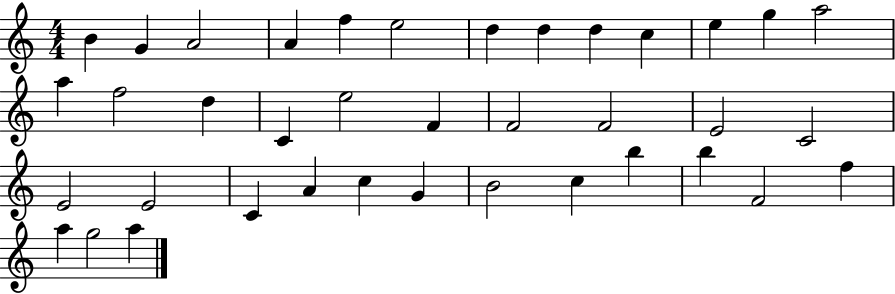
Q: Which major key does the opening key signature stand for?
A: C major